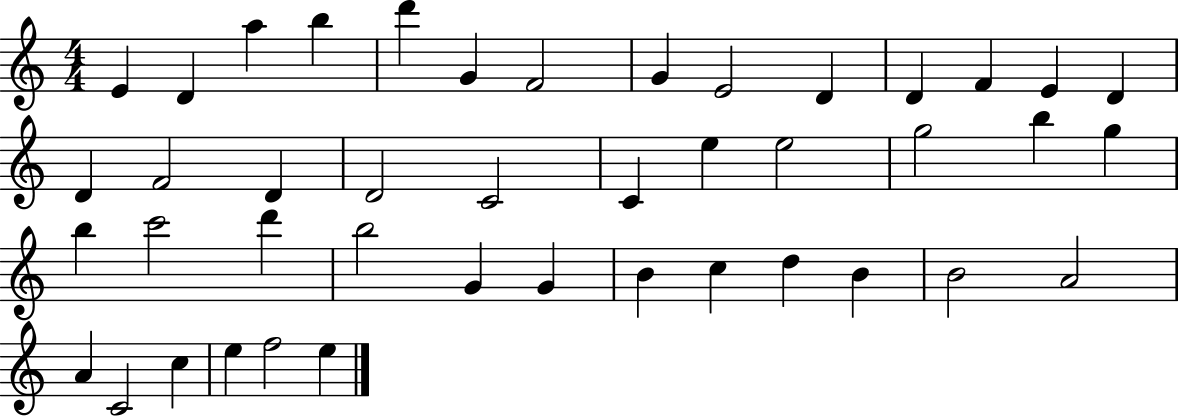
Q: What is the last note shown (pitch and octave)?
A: E5